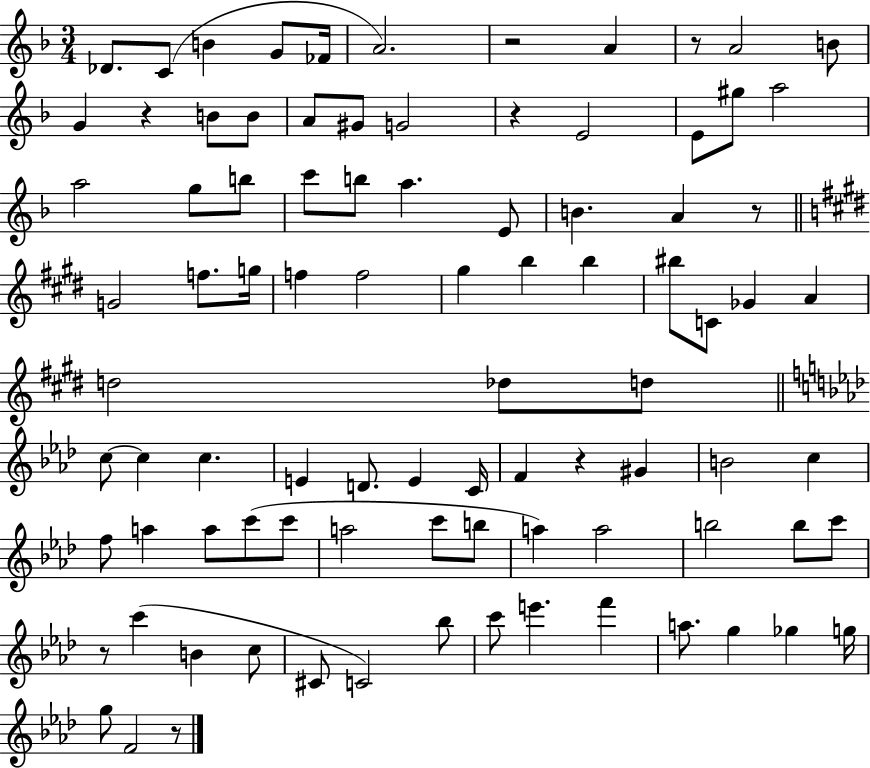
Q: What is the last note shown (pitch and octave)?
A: F4